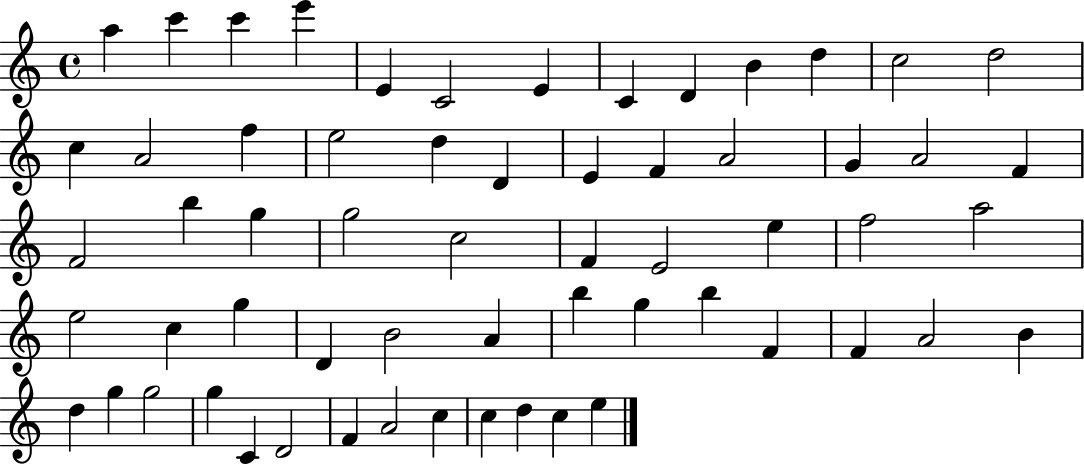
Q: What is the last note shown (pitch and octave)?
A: E5